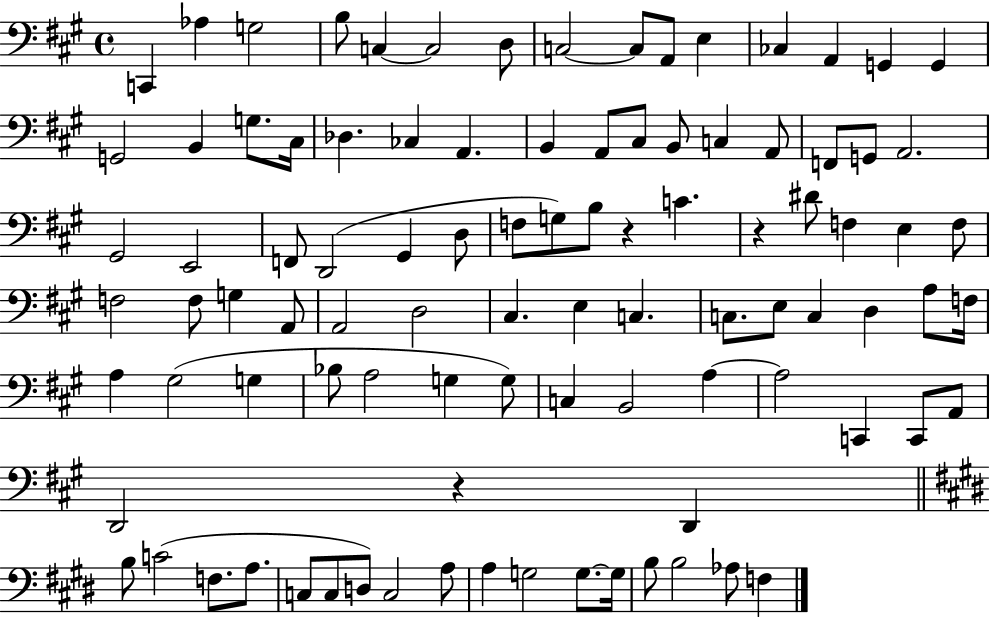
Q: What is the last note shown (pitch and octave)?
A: F3